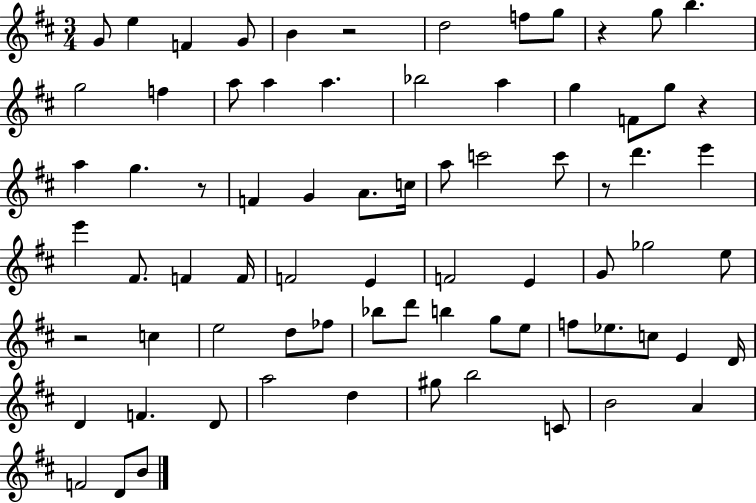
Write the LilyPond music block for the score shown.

{
  \clef treble
  \numericTimeSignature
  \time 3/4
  \key d \major
  g'8 e''4 f'4 g'8 | b'4 r2 | d''2 f''8 g''8 | r4 g''8 b''4. | \break g''2 f''4 | a''8 a''4 a''4. | bes''2 a''4 | g''4 f'8 g''8 r4 | \break a''4 g''4. r8 | f'4 g'4 a'8. c''16 | a''8 c'''2 c'''8 | r8 d'''4. e'''4 | \break e'''4 fis'8. f'4 f'16 | f'2 e'4 | f'2 e'4 | g'8 ges''2 e''8 | \break r2 c''4 | e''2 d''8 fes''8 | bes''8 d'''8 b''4 g''8 e''8 | f''8 ees''8. c''8 e'4 d'16 | \break d'4 f'4. d'8 | a''2 d''4 | gis''8 b''2 c'8 | b'2 a'4 | \break f'2 d'8 b'8 | \bar "|."
}